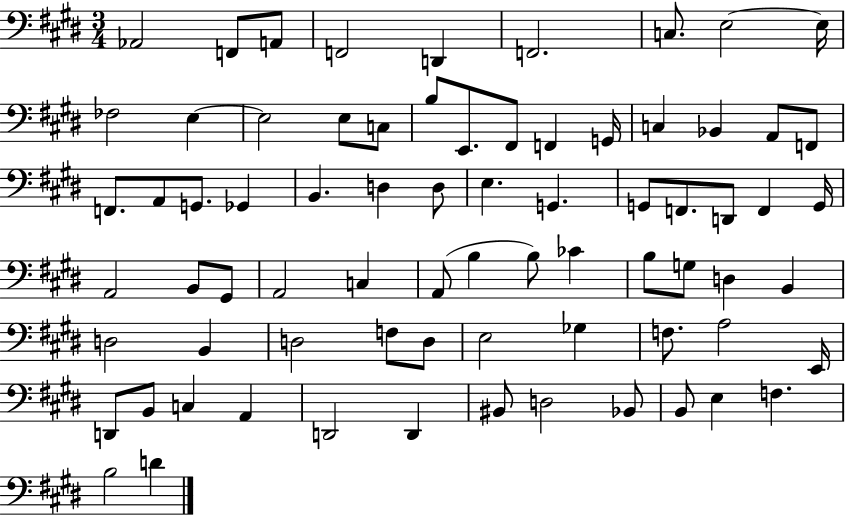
{
  \clef bass
  \numericTimeSignature
  \time 3/4
  \key e \major
  aes,2 f,8 a,8 | f,2 d,4 | f,2. | c8. e2~ e16 | \break fes2 e4~ | e2 e8 c8 | b8 e,8. fis,8 f,4 g,16 | c4 bes,4 a,8 f,8 | \break f,8. a,8 g,8. ges,4 | b,4. d4 d8 | e4. g,4. | g,8 f,8. d,8 f,4 g,16 | \break a,2 b,8 gis,8 | a,2 c4 | a,8( b4 b8) ces'4 | b8 g8 d4 b,4 | \break d2 b,4 | d2 f8 d8 | e2 ges4 | f8. a2 e,16 | \break d,8 b,8 c4 a,4 | d,2 d,4 | bis,8 d2 bes,8 | b,8 e4 f4. | \break b2 d'4 | \bar "|."
}